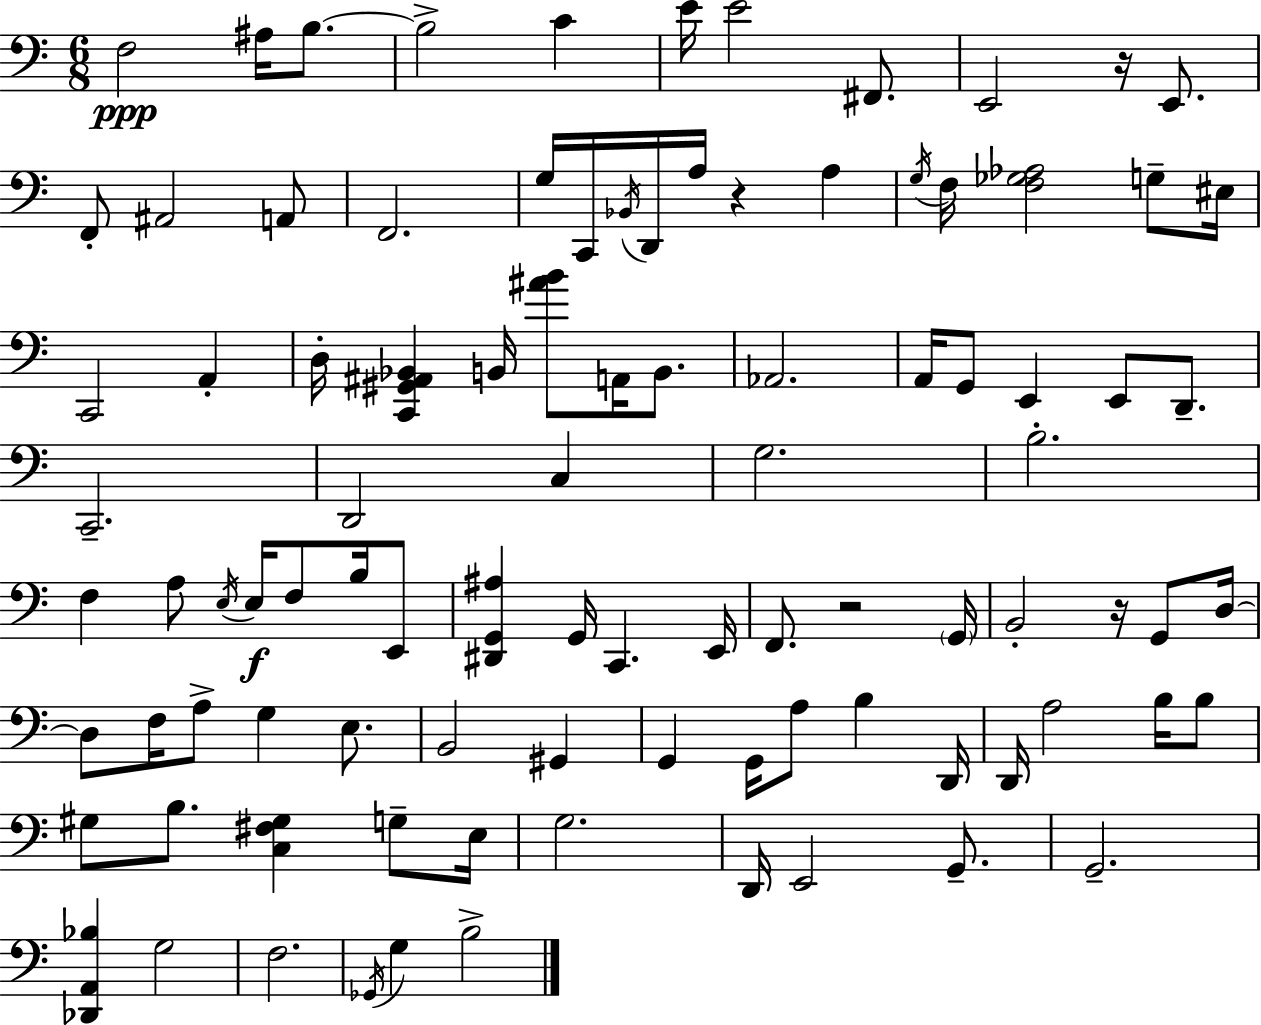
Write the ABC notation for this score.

X:1
T:
M:6/8
L:1/8
K:C clef=bass
!ppp!F,4 ^A,/2 B,3/2- | !accent!B,4 C2 | E/2 E4 ^F,,3/2 | E,,4 z/2 E,,3/2 |
.F,, ^A,,4 =A,, | F,,6 | G,/2 C,,/2 {/_B,,/2} D,,/2 A,/2 z2 A,2 | {/G,/2} F,/2 [F,_G,_A,]4 !tenuto!=G, ^E,/2 |
C,,4 .A,,2 | .D,/2 [C,,^G,,^A,,_B,,]2 =B,,/2 [^A=B] =A,,/2 =B,,3/2 | _A,,6 | A,,/2 G,, E,,2 E,, !tenuto!D,,3/2 |
!tenuto!C,,6 | D,,4 C,2 | G,6 | .B,6 |
F,2 A, {/E,/2} !f!E,/2 F, B,/2 E,, | [^D,,G,,^A,]2 G,,/2 C,,3 E,,/2 | F,,3/2 z4 G,,/2 | .B,,4 z/2 G,, D,/2- |
D, F,/2 !accent!A, G,2 E,3/2 | B,,4 ^G,,2 | G,,2 G,,/2 A, B,2 D,,/2 | D,,/2 A,4 B,/2 B, |
^G, B,3/2 [C,^F,^G,]2 !tenuto!=G, E,/2 | G,6 | D,,/2 E,,4 !tenuto!G,,3/2 | !tenuto!G,,6 |
[_D,,A,,_B,]2 G,4 | F,6 | {/_G,,/2} =G,2 !accent!B,4 |]